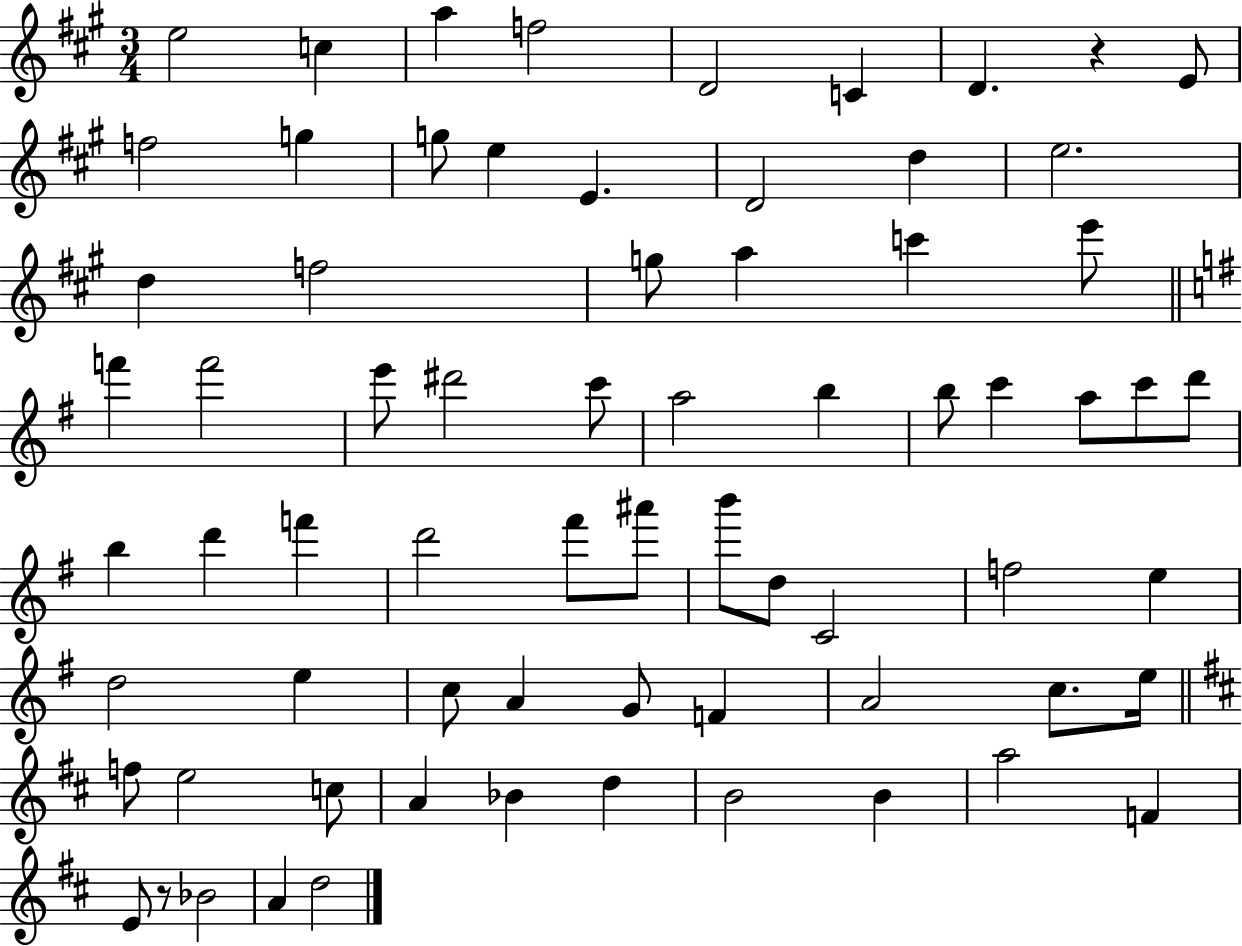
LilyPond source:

{
  \clef treble
  \numericTimeSignature
  \time 3/4
  \key a \major
  e''2 c''4 | a''4 f''2 | d'2 c'4 | d'4. r4 e'8 | \break f''2 g''4 | g''8 e''4 e'4. | d'2 d''4 | e''2. | \break d''4 f''2 | g''8 a''4 c'''4 e'''8 | \bar "||" \break \key g \major f'''4 f'''2 | e'''8 dis'''2 c'''8 | a''2 b''4 | b''8 c'''4 a''8 c'''8 d'''8 | \break b''4 d'''4 f'''4 | d'''2 fis'''8 ais'''8 | b'''8 d''8 c'2 | f''2 e''4 | \break d''2 e''4 | c''8 a'4 g'8 f'4 | a'2 c''8. e''16 | \bar "||" \break \key d \major f''8 e''2 c''8 | a'4 bes'4 d''4 | b'2 b'4 | a''2 f'4 | \break e'8 r8 bes'2 | a'4 d''2 | \bar "|."
}